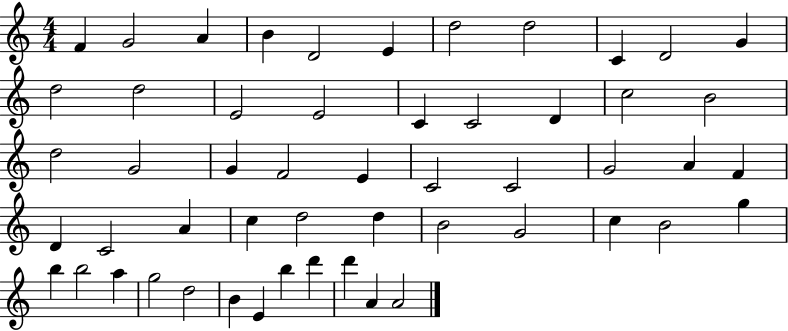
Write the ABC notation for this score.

X:1
T:
M:4/4
L:1/8
K:C
F2 G4 A2 | B2 D4 E2 | d4 d4 | C2 D4 G2 |
d4 d4 | E4 E4 | C2 C4 D2 | c4 B4 |
d4 G4 | G2 F4 E2 | C4 C4 | G4 A2 F2 |
D2 C4 A2 | c2 d4 d2 | B4 G4 | c2 B4 g2 |
b2 b4 a2 | g4 d4 | B2 E2 b2 d'2 | d'2 A2 A4 |]